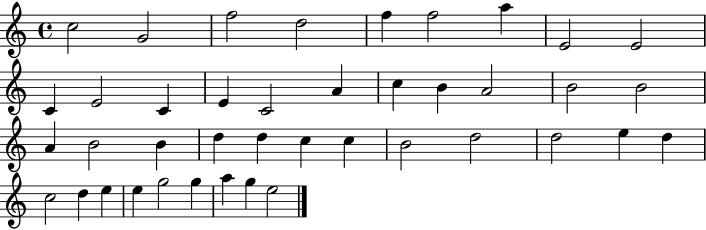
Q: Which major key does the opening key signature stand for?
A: C major